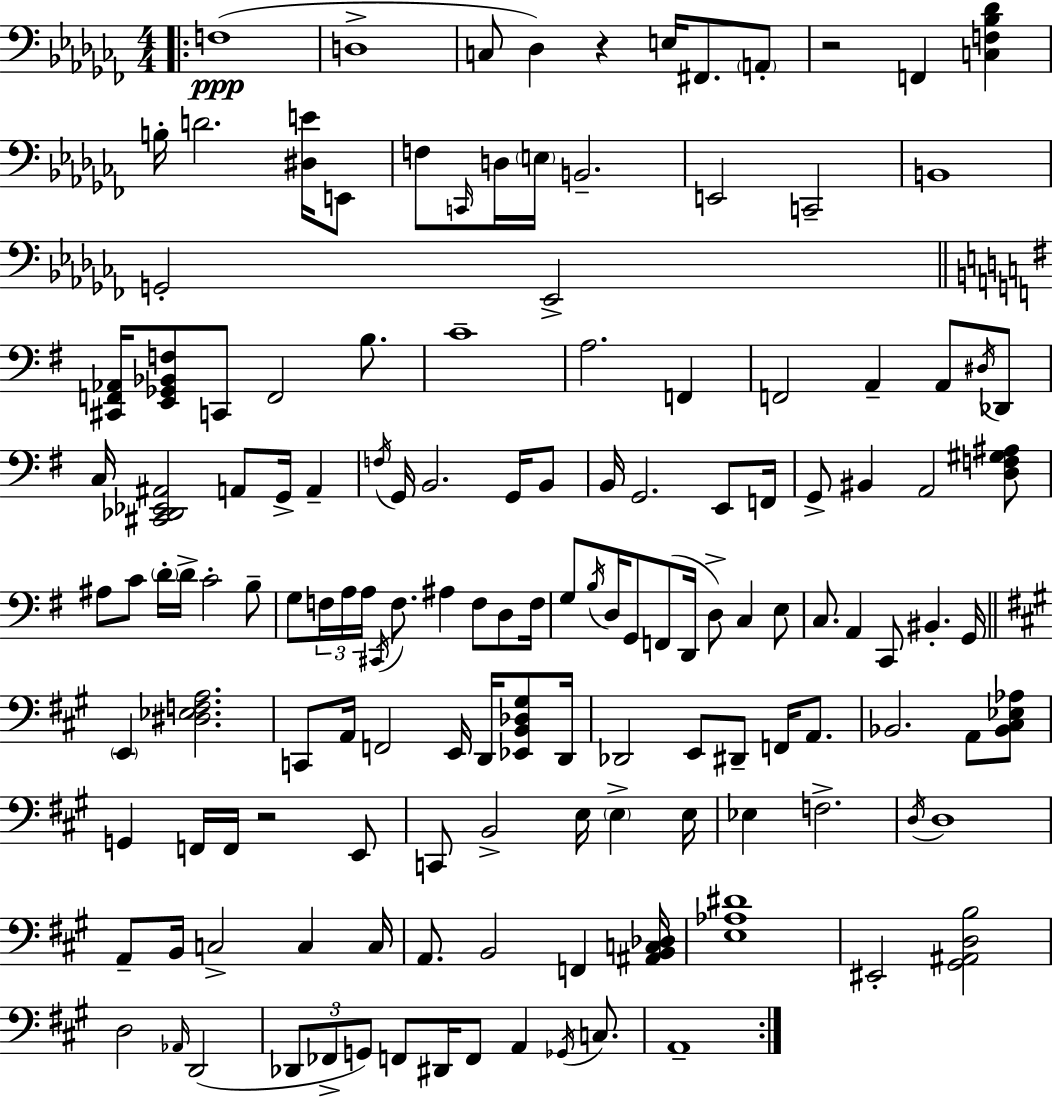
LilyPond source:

{
  \clef bass
  \numericTimeSignature
  \time 4/4
  \key aes \minor
  \repeat volta 2 { \bar ".|:" f1(\ppp | d1-> | c8 des4) r4 e16 fis,8. \parenthesize a,8-. | r2 f,4 <c f bes des'>4 | \break b16-. d'2. <dis e'>16 e,8 | f8 \grace { c,16 } d16 \parenthesize e16 b,2.-- | e,2 c,2-- | b,1 | \break g,2-. ees,2-> | \bar "||" \break \key g \major <cis, f, aes,>16 <e, ges, bes, f>8 c,8 f,2 b8. | c'1-- | a2. f,4 | f,2 a,4-- a,8 \acciaccatura { dis16 } des,8 | \break c16 <cis, des, ees, ais,>2 a,8 g,16-> a,4-- | \acciaccatura { f16 } g,16 b,2. g,16 b,8 | b,16 g,2. e,8 f,16 | g,8-> bis,4 a,2 <d f gis ais>8 | \break ais8 c'8 \parenthesize d'16-. d'16-> c'2-. b8-- | g8 \tuplet 3/2 { f16 a16 a16 } \acciaccatura { cis,16 } f8. ais4 f8 d8 f16 | g8 \acciaccatura { b16 } d16 g,8 f,8( d,16 d8->) c4 e8 | c8. a,4 c,8 bis,4.-. g,16 | \break \bar "||" \break \key a \major \parenthesize e,4 <dis ees f a>2. | c,8 a,16 f,2 e,16 d,16 <ees, b, des gis>8 d,16 | des,2 e,8 dis,8-- f,16 a,8. | bes,2. a,8 <bes, cis ees aes>8 | \break g,4 f,16 f,16 r2 e,8 | c,8 b,2-> e16 \parenthesize e4-> e16 | ees4 f2.-> | \acciaccatura { d16 } d1 | \break a,8-- b,16 c2-> c4 c16 | a,8. b,2 f,4 <ais, b, c des>16 | <e aes dis'>1 | eis,2-. <gis, ais, d b>2 | \break d2 \grace { aes,16 }( d,2 | \tuplet 3/2 { des,8 fes,8-> g,8) } f,8 dis,16 f,8 a,4 \acciaccatura { ges,16 } c8. | a,1-- | }
}